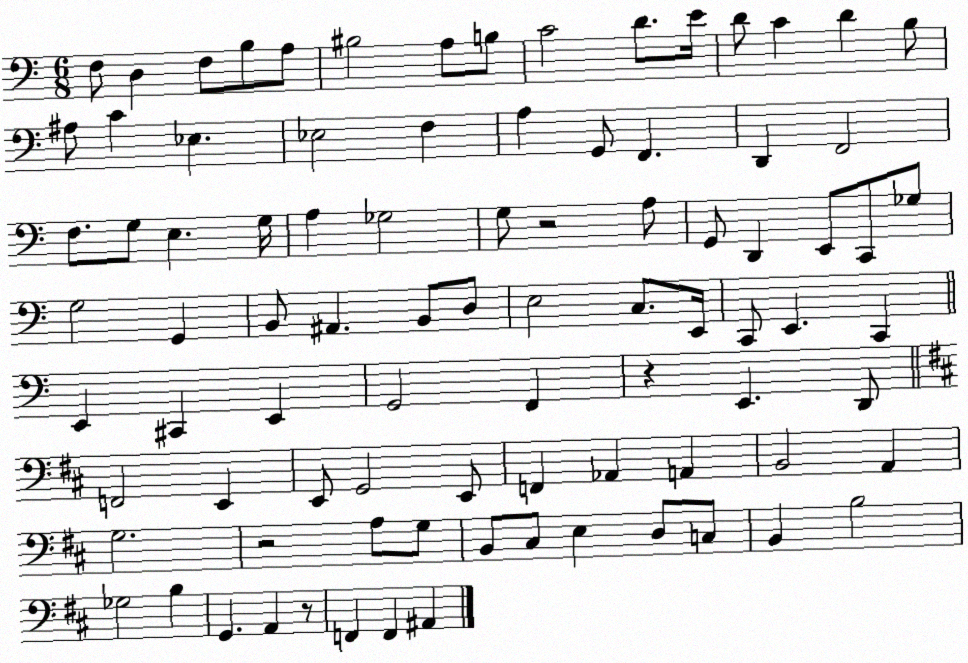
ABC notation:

X:1
T:
M:6/8
L:1/8
K:C clef=bass
F, D,2 F, B, A, | ^B,4 A, =B, | C4 D3/2 E/2 | D C2 D2 B, |
^A, C2 _E,3 | _E,4 F,2 | A,2 G,, F,,3 | D,,2 F,,4 |
F,3/2 G, E,3 G,/2 | A,2 _G,4 | G, z4 A, | G,, D,,2 E,, C,, _G, |
G,4 G,,2 | B,, ^A,,3 B,, D, | E,4 C,3/2 E,,/2 | C,, E,,3 C,,2 ||
K:Am clef=bass
E,,2 ^C,,2 E,,2 | G,,4 F,,2 | z2 E,,3 D,, ||
K:D clef=bass
=F,,4 E,,2 | E,, G,,4 E,, | =F,,2 _A,,2 =A,,2 | B,,4 A,,2 |
G,6 | z4 A, G, | B,, C, E,2 D, =C, | B,,2 B,4 |
_G,4 B,2 | G,,3 A,,2 z | =F,,2 =F,,2 ^A,,2 |]